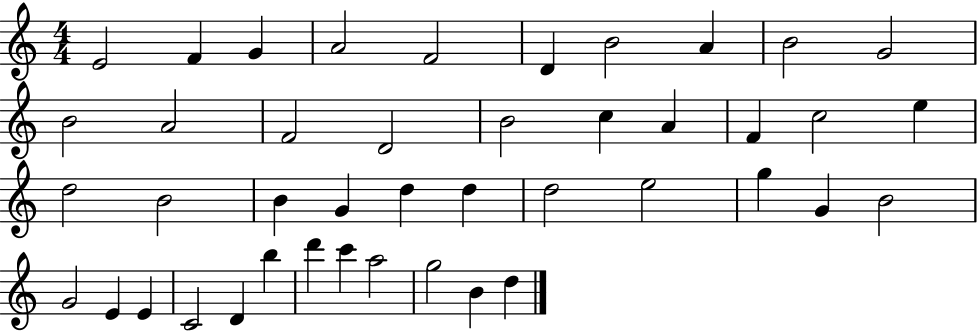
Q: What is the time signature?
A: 4/4